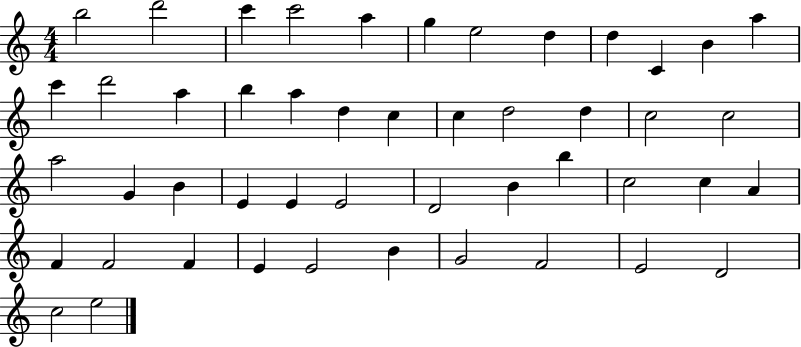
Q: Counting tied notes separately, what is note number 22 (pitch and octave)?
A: D5